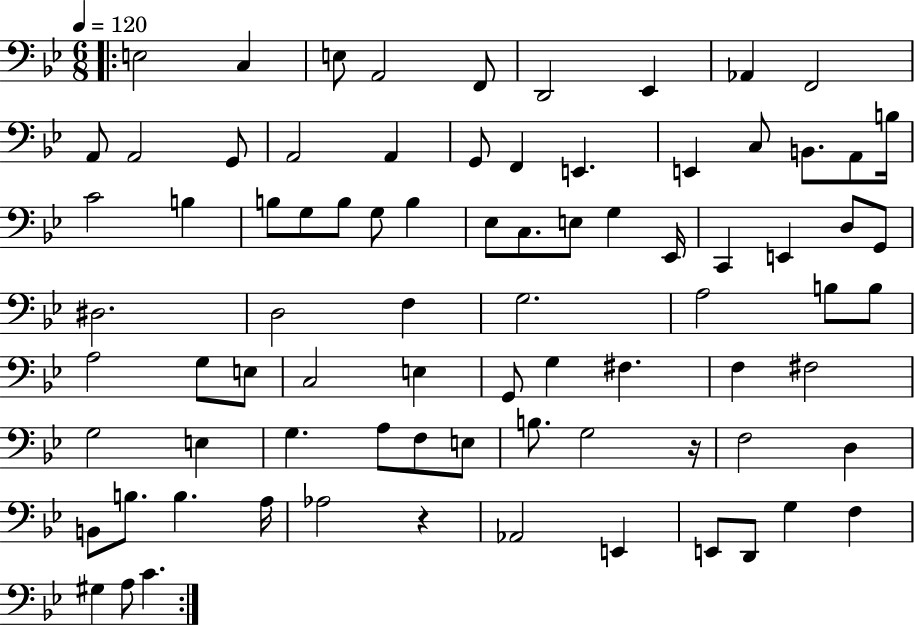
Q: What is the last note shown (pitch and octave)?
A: C4